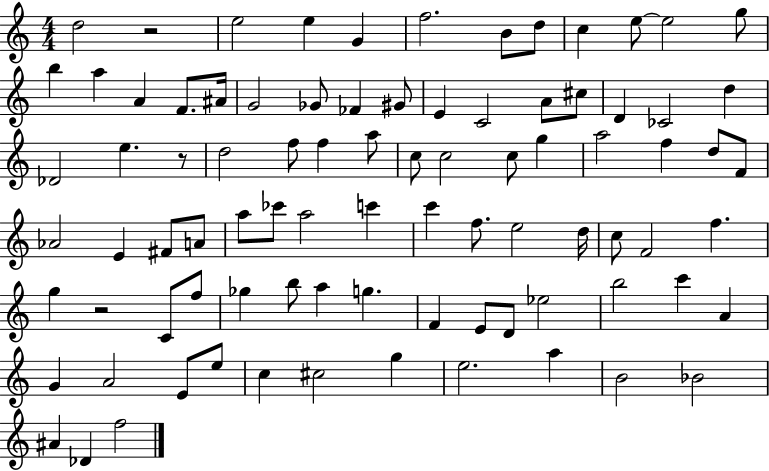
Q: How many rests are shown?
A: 3